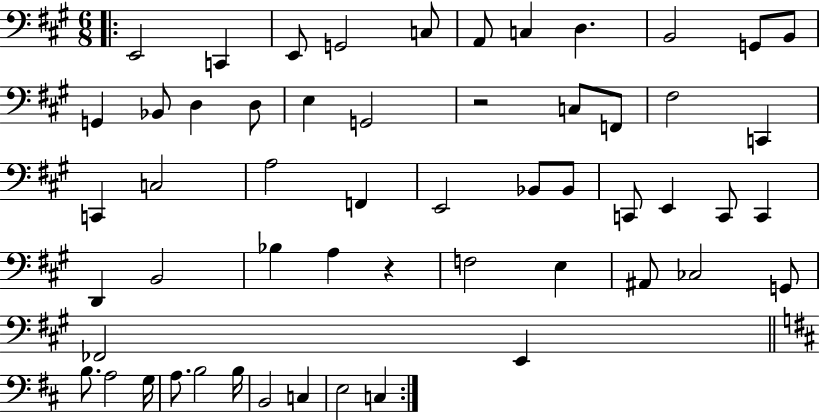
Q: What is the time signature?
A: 6/8